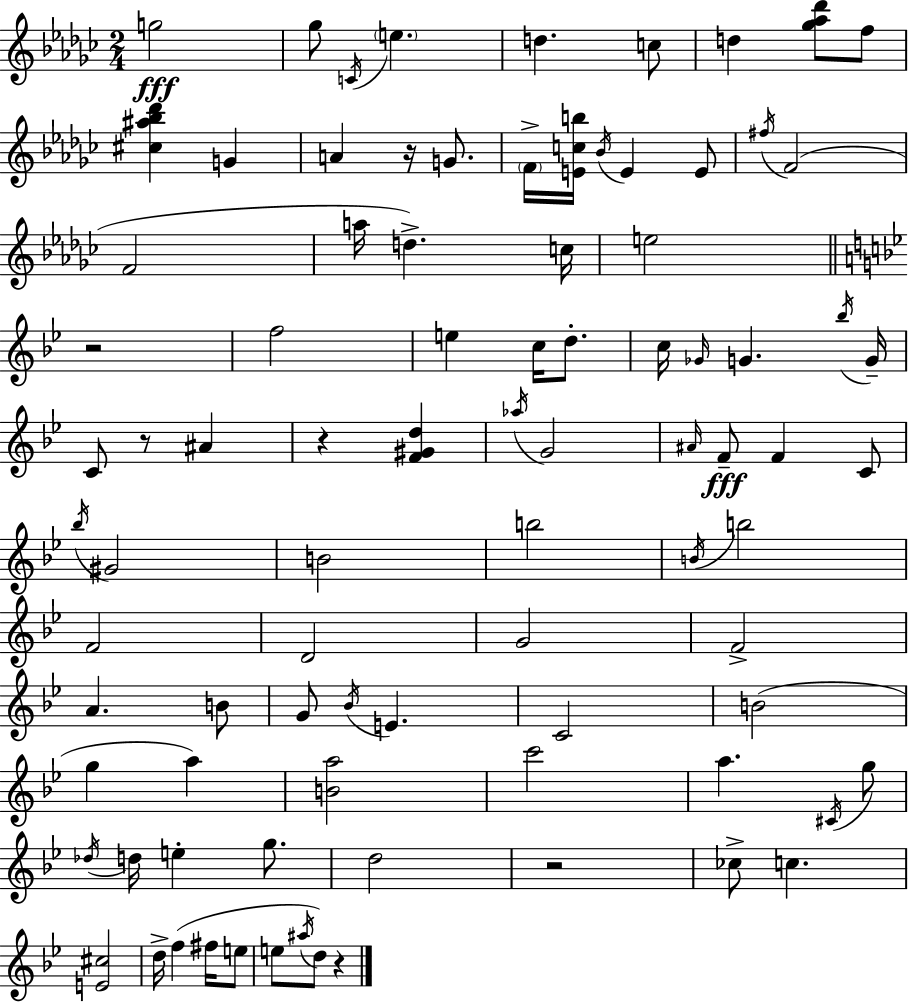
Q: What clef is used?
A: treble